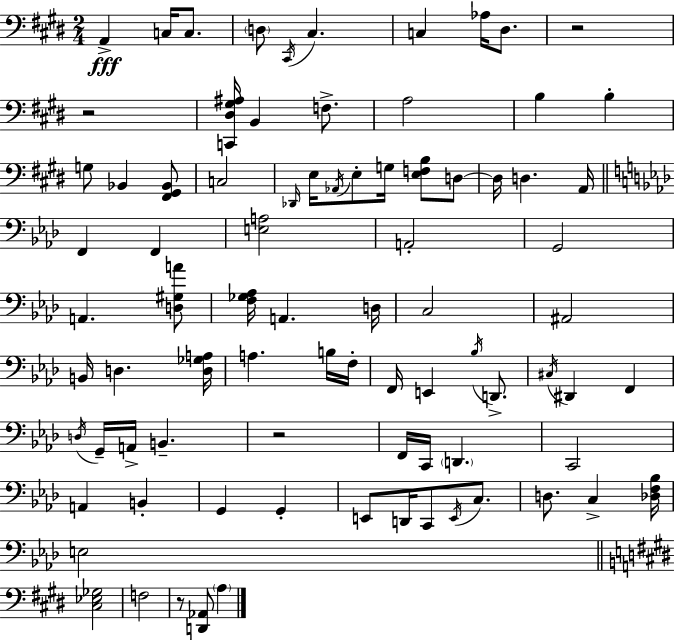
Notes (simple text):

A2/q C3/s C3/e. D3/e {C#2/s} C#3/q. C3/q Ab3/s D#3/e. R/h R/h [C2,D#3,G#3,A#3]/s B2/q F3/e. A3/h B3/q B3/q G3/e Bb2/q [F#2,G#2,Bb2]/e C3/h {Db2/s} E3/s {Ab2/s} E3/e G3/s [E3,F3,B3]/e D3/e D3/s D3/q. A2/s F2/q F2/q [E3,A3]/h A2/h G2/h A2/q. [D3,G#3,A4]/e [F3,Gb3,Ab3]/s A2/q. D3/s C3/h A#2/h B2/s D3/q. [D3,Gb3,A3]/s A3/q. B3/s F3/s F2/s E2/q {Bb3/s} D2/e. {C#3/s} D#2/q F2/q {D3/s} G2/s A2/s B2/q. R/h F2/s C2/s D2/q. C2/h A2/q B2/q G2/q G2/q E2/e D2/s C2/e {E2/s} C3/e. D3/e. C3/q [Db3,F3,Bb3]/s E3/h [C#3,Eb3,Gb3]/h F3/h R/e [D2,Ab2]/e A3/q